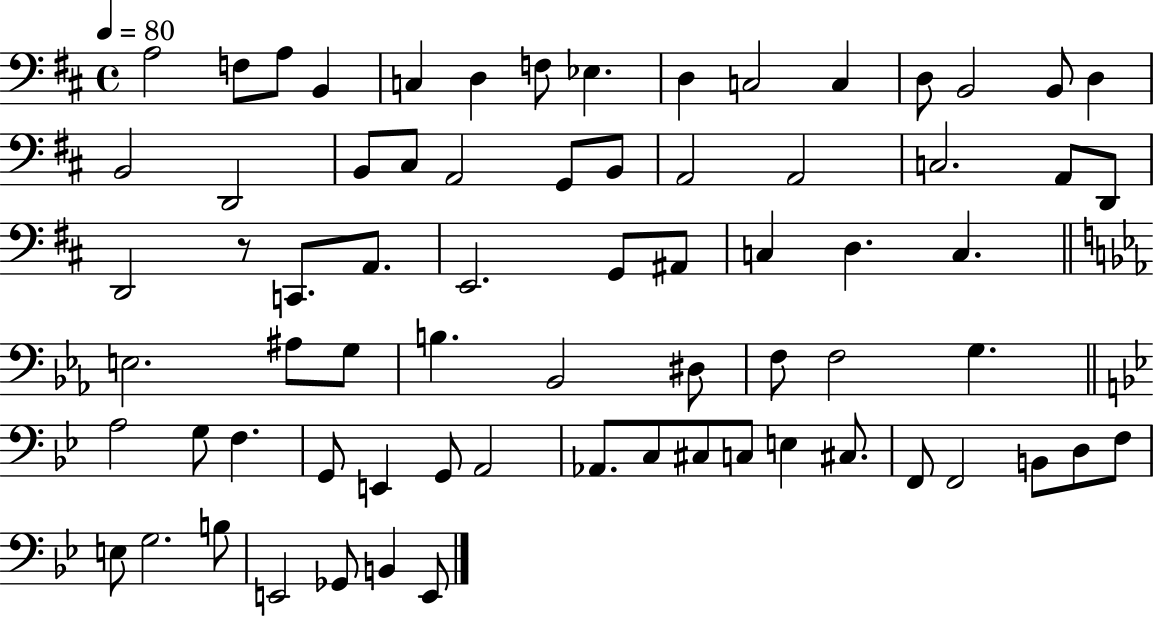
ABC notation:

X:1
T:
M:C
L:1/8
Q:1/4=80
K:D clef=bass
A,4 =F, A, B,,2 | =C,2 D,2 =F, _E,3 | D,2 =C,4 =C,2 | D, B,,4 B,, D,2 |
B,,4 D,,4 | B,, C, A,,4 G,, B,, | A,,4 A,,4 | =C,6 A,, D,, |
D,,4 z =C,,3/2 A,,3/2 | E,,6 G,, ^A,, | =C,2 D,3 =C,3 ||
K:Eb clef=bass
=E,6 ^A, G, | =B,3 _B,,4 ^D, | F, F,4 G,3 ||
K:Bb clef=bass
A,4 G, F,3 | G,, =E,,2 G,, A,,4 | _A,,3/2 C, ^C, =C, =E,2 ^C,3/2 | F,, F,,4 =B,, D, F, |
=E, G,6 =B, | =E,,4 _G,, =B,,2 =E,, |]